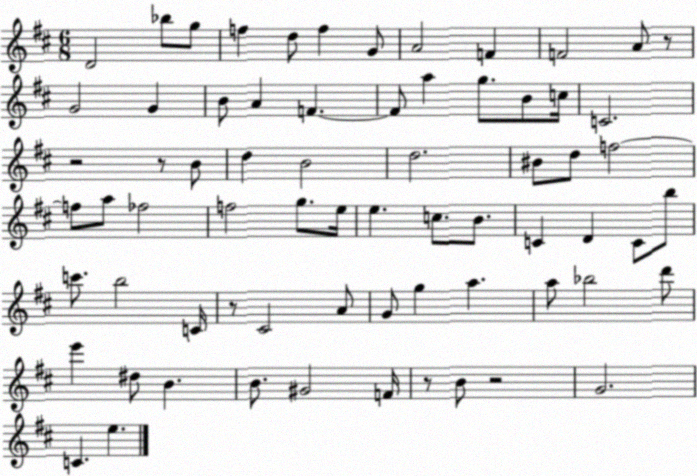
X:1
T:
M:6/8
L:1/8
K:D
D4 _b g | =f2 d =f2 G | A4 =F2 | =F4 A z |
G4 G2 | B A2 =F3- | =F a2 g3/2 B =c/2 | =C6 |
z4 z B | d2 B4 | d6 | ^B d =f4- |
=f a _f4 | =f4 g3/2 e/2 | e3 =c3/2 B3/2 | =C2 D2 =C b |
=c'3/2 b4 =C/2 | z C4 A | G g2 a3 | a _b4 d' |
e'2 ^d B3 | B3/2 ^G4 =F/2 | z B z4 | G6 |
=C3 e3 |]